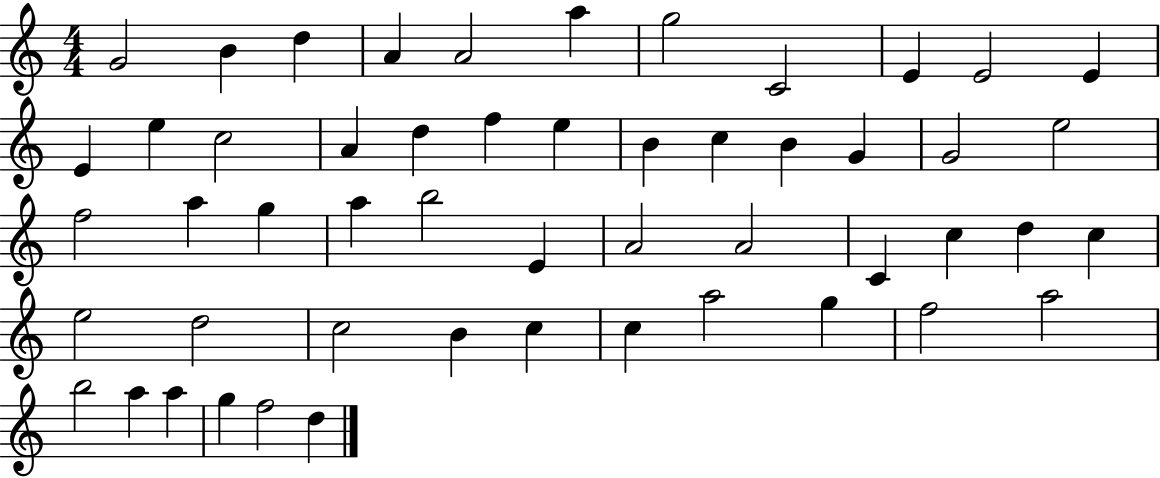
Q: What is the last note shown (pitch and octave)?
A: D5